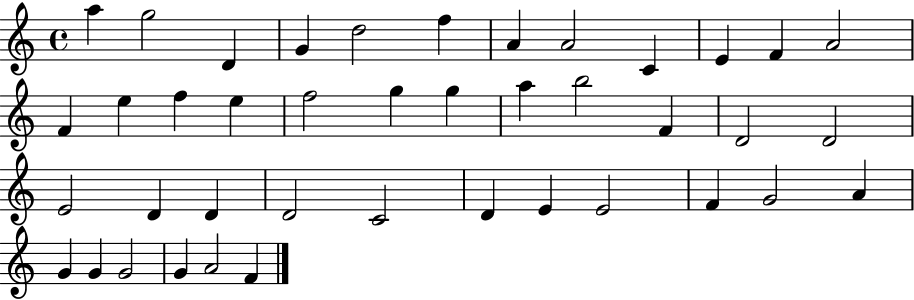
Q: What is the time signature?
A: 4/4